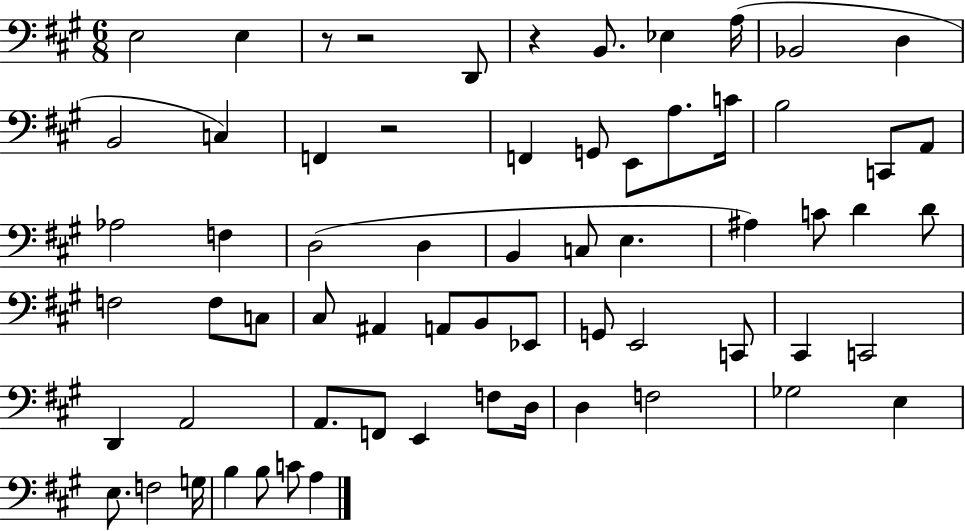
{
  \clef bass
  \numericTimeSignature
  \time 6/8
  \key a \major
  e2 e4 | r8 r2 d,8 | r4 b,8. ees4 a16( | bes,2 d4 | \break b,2 c4) | f,4 r2 | f,4 g,8 e,8 a8. c'16 | b2 c,8 a,8 | \break aes2 f4 | d2( d4 | b,4 c8 e4. | ais4) c'8 d'4 d'8 | \break f2 f8 c8 | cis8 ais,4 a,8 b,8 ees,8 | g,8 e,2 c,8 | cis,4 c,2 | \break d,4 a,2 | a,8. f,8 e,4 f8 d16 | d4 f2 | ges2 e4 | \break e8. f2 g16 | b4 b8 c'8 a4 | \bar "|."
}